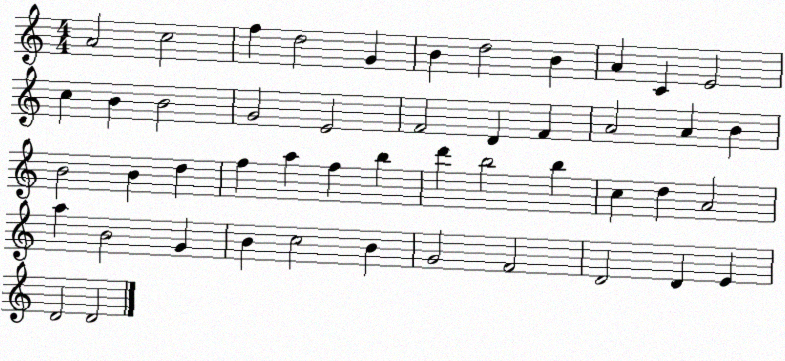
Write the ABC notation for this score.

X:1
T:
M:4/4
L:1/8
K:C
A4 c4 | f2 d4 G2 | B2 d4 B2 | A2 C2 E4 |
c2 B2 B4 | G4 E4 | F4 D2 F2 | A4 A2 B2 |
B4 B2 d2 | f2 a2 f2 b2 | d'2 b4 b2 | c2 d2 A4 |
a2 B4 G2 | B2 c4 B2 | G4 F4 | D4 D2 E2 |
D4 D4 |]